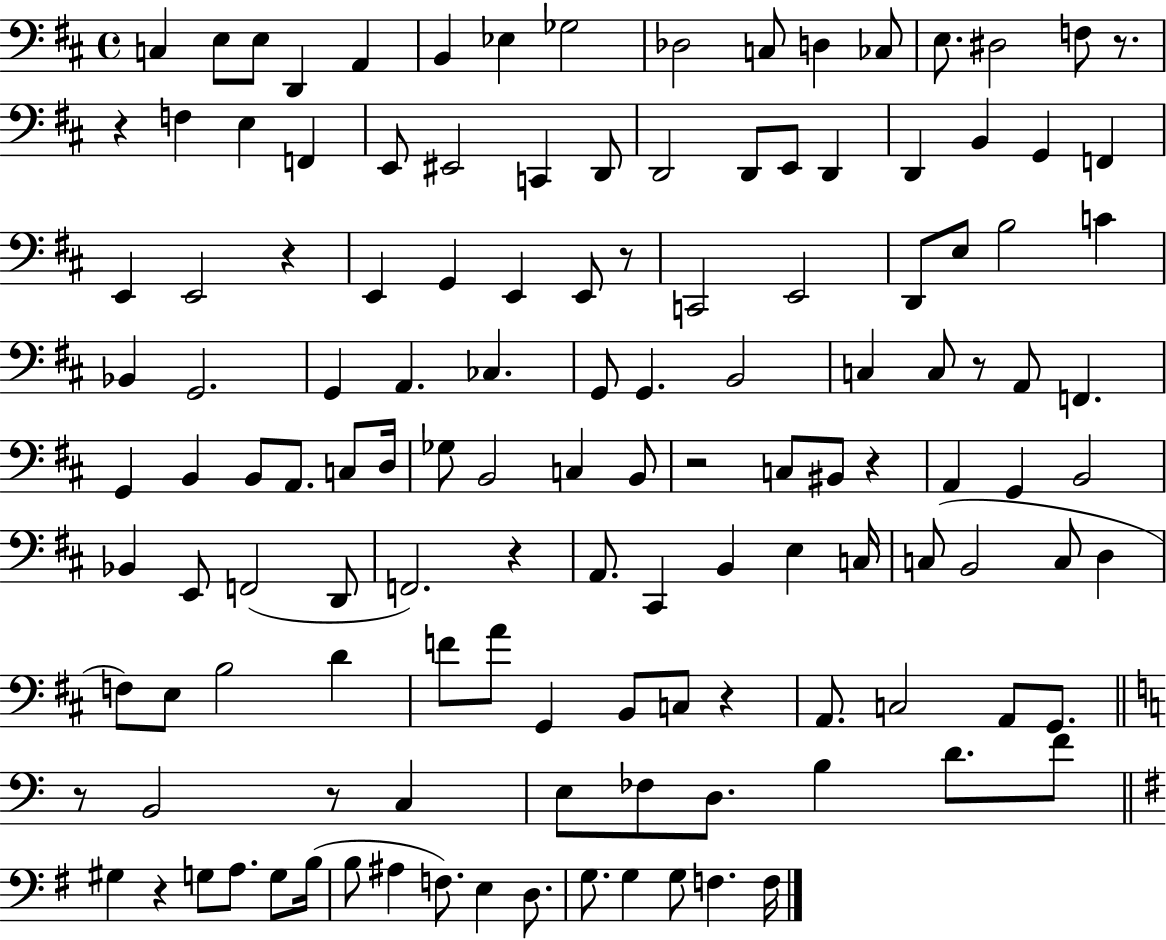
C3/q E3/e E3/e D2/q A2/q B2/q Eb3/q Gb3/h Db3/h C3/e D3/q Cb3/e E3/e. D#3/h F3/e R/e. R/q F3/q E3/q F2/q E2/e E#2/h C2/q D2/e D2/h D2/e E2/e D2/q D2/q B2/q G2/q F2/q E2/q E2/h R/q E2/q G2/q E2/q E2/e R/e C2/h E2/h D2/e E3/e B3/h C4/q Bb2/q G2/h. G2/q A2/q. Cb3/q. G2/e G2/q. B2/h C3/q C3/e R/e A2/e F2/q. G2/q B2/q B2/e A2/e. C3/e D3/s Gb3/e B2/h C3/q B2/e R/h C3/e B#2/e R/q A2/q G2/q B2/h Bb2/q E2/e F2/h D2/e F2/h. R/q A2/e. C#2/q B2/q E3/q C3/s C3/e B2/h C3/e D3/q F3/e E3/e B3/h D4/q F4/e A4/e G2/q B2/e C3/e R/q A2/e. C3/h A2/e G2/e. R/e B2/h R/e C3/q E3/e Fb3/e D3/e. B3/q D4/e. F4/e G#3/q R/q G3/e A3/e. G3/e B3/s B3/e A#3/q F3/e. E3/q D3/e. G3/e. G3/q G3/e F3/q. F3/s